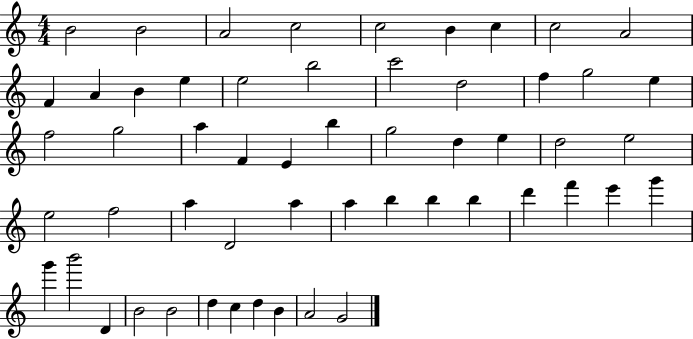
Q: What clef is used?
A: treble